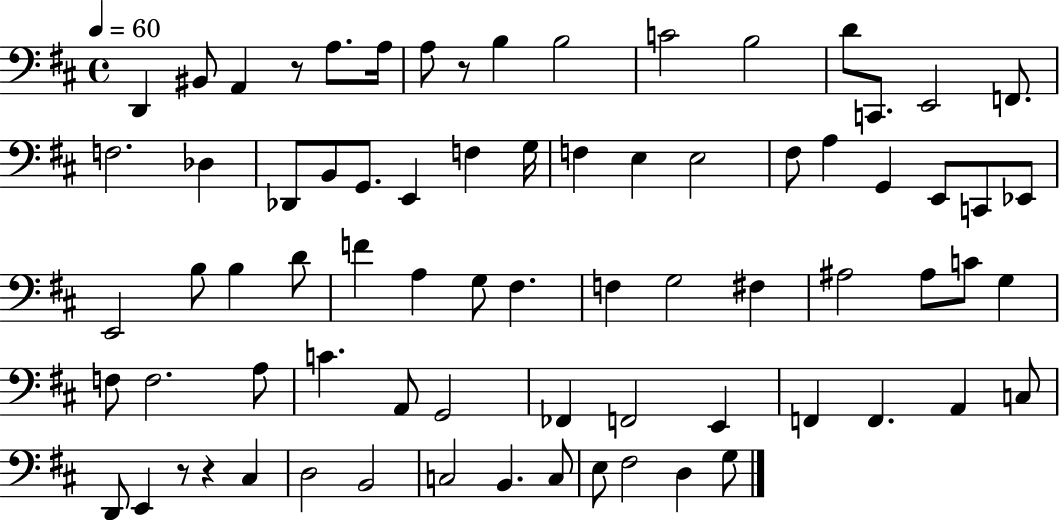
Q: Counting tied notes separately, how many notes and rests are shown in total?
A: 75